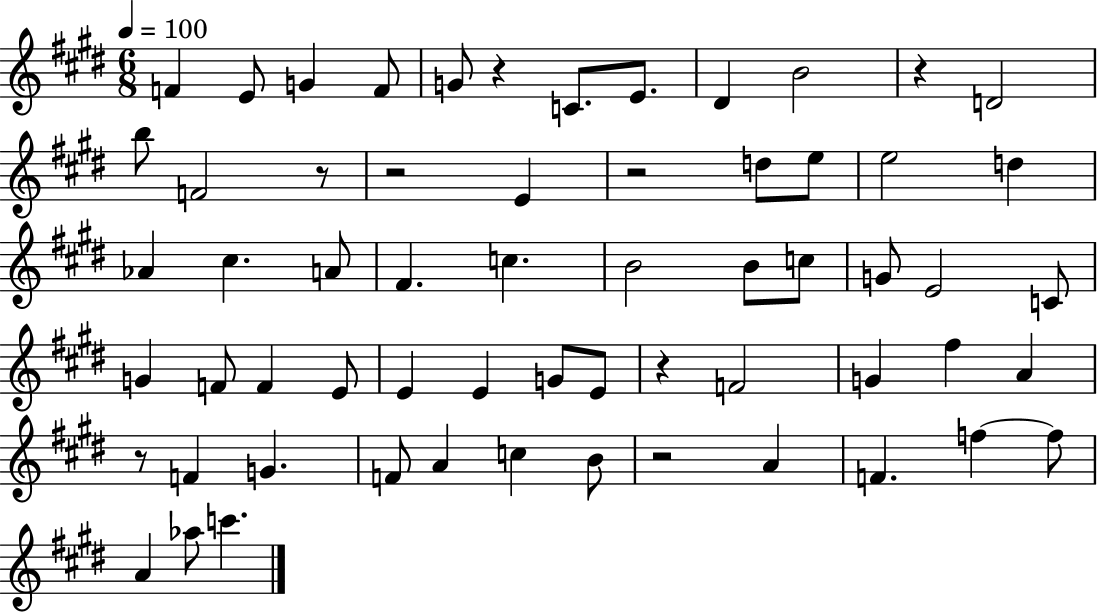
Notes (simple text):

F4/q E4/e G4/q F4/e G4/e R/q C4/e. E4/e. D#4/q B4/h R/q D4/h B5/e F4/h R/e R/h E4/q R/h D5/e E5/e E5/h D5/q Ab4/q C#5/q. A4/e F#4/q. C5/q. B4/h B4/e C5/e G4/e E4/h C4/e G4/q F4/e F4/q E4/e E4/q E4/q G4/e E4/e R/q F4/h G4/q F#5/q A4/q R/e F4/q G4/q. F4/e A4/q C5/q B4/e R/h A4/q F4/q. F5/q F5/e A4/q Ab5/e C6/q.